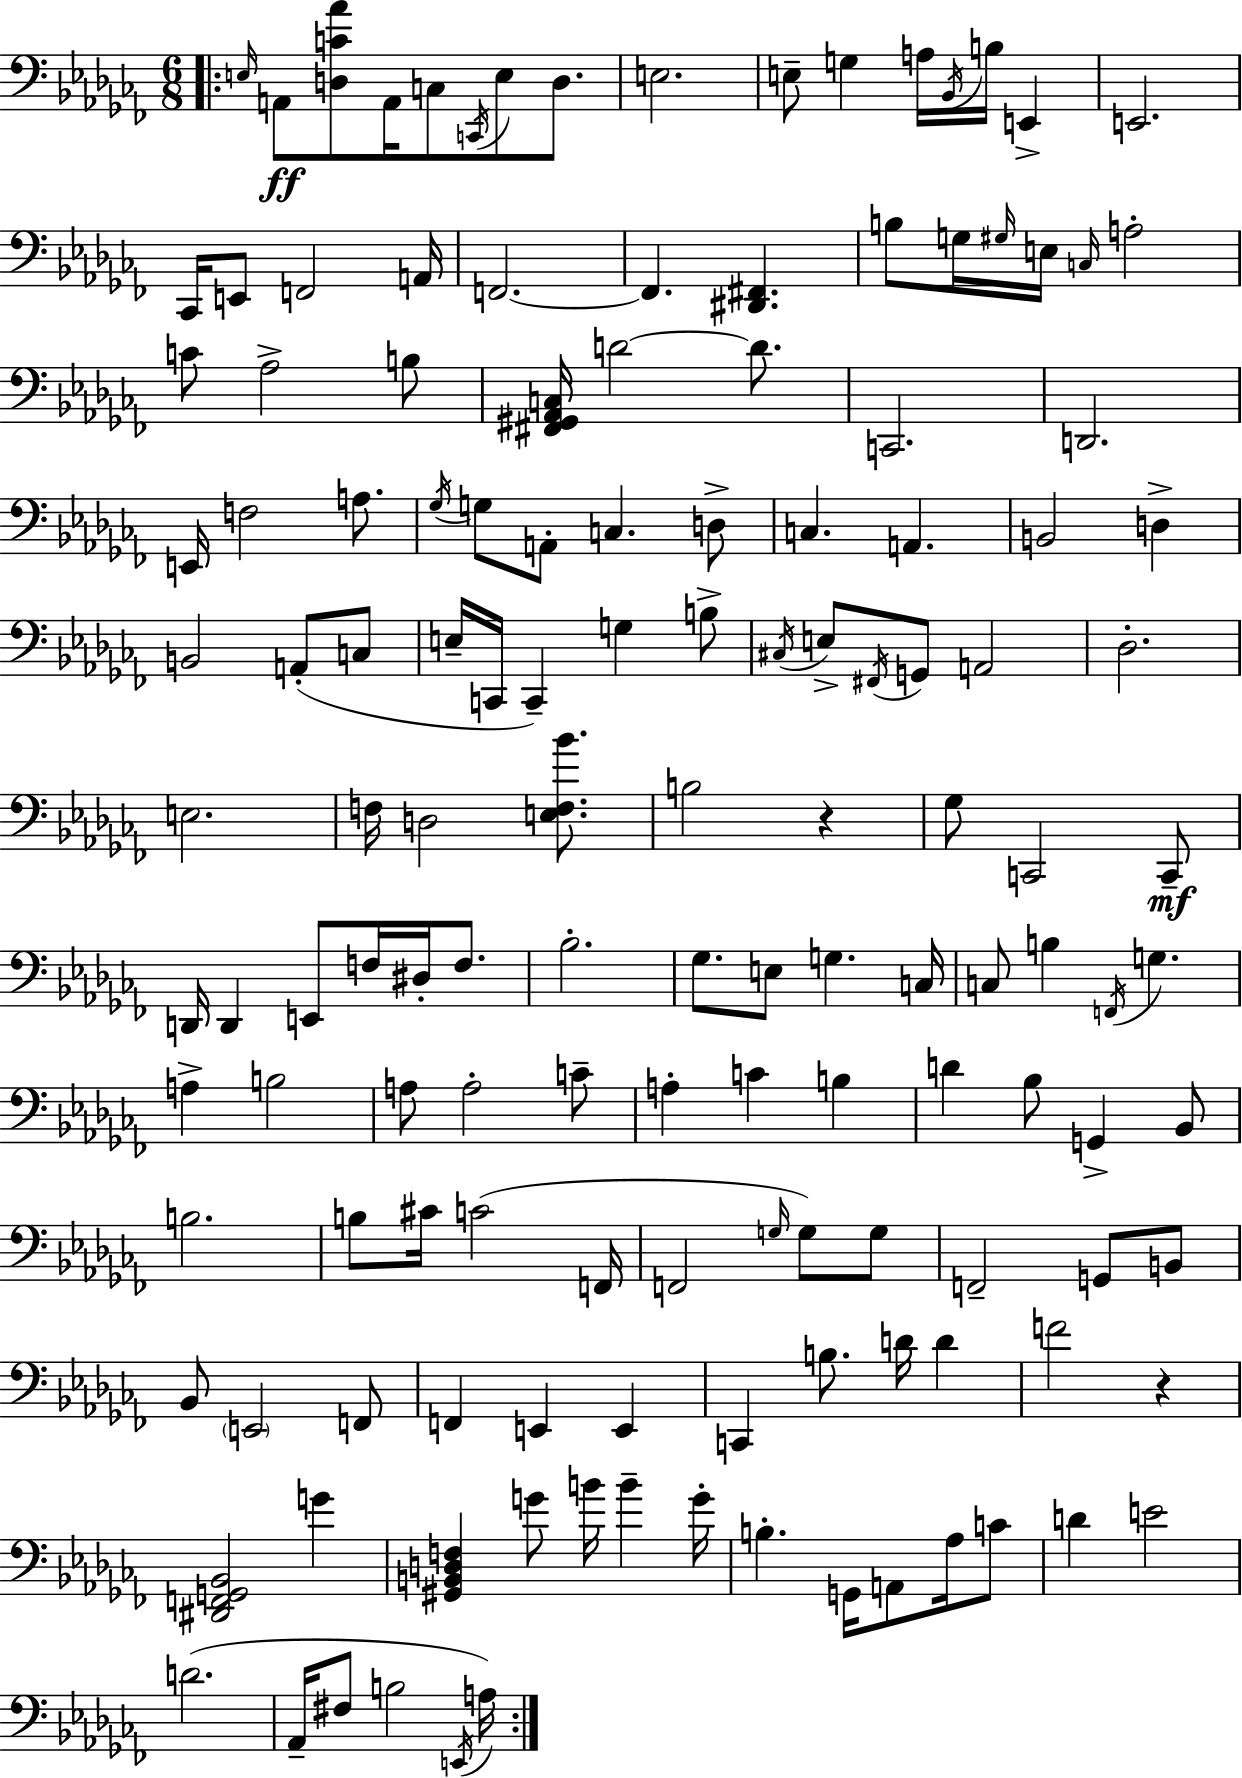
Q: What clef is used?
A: bass